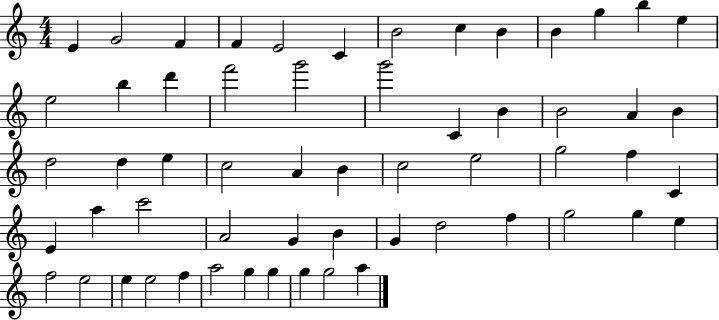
E4/q G4/h F4/q F4/q E4/h C4/q B4/h C5/q B4/q B4/q G5/q B5/q E5/q E5/h B5/q D6/q F6/h G6/h G6/h C4/q B4/q B4/h A4/q B4/q D5/h D5/q E5/q C5/h A4/q B4/q C5/h E5/h G5/h F5/q C4/q E4/q A5/q C6/h A4/h G4/q B4/q G4/q D5/h F5/q G5/h G5/q E5/q F5/h E5/h E5/q E5/h F5/q A5/h G5/q G5/q G5/q G5/h A5/q